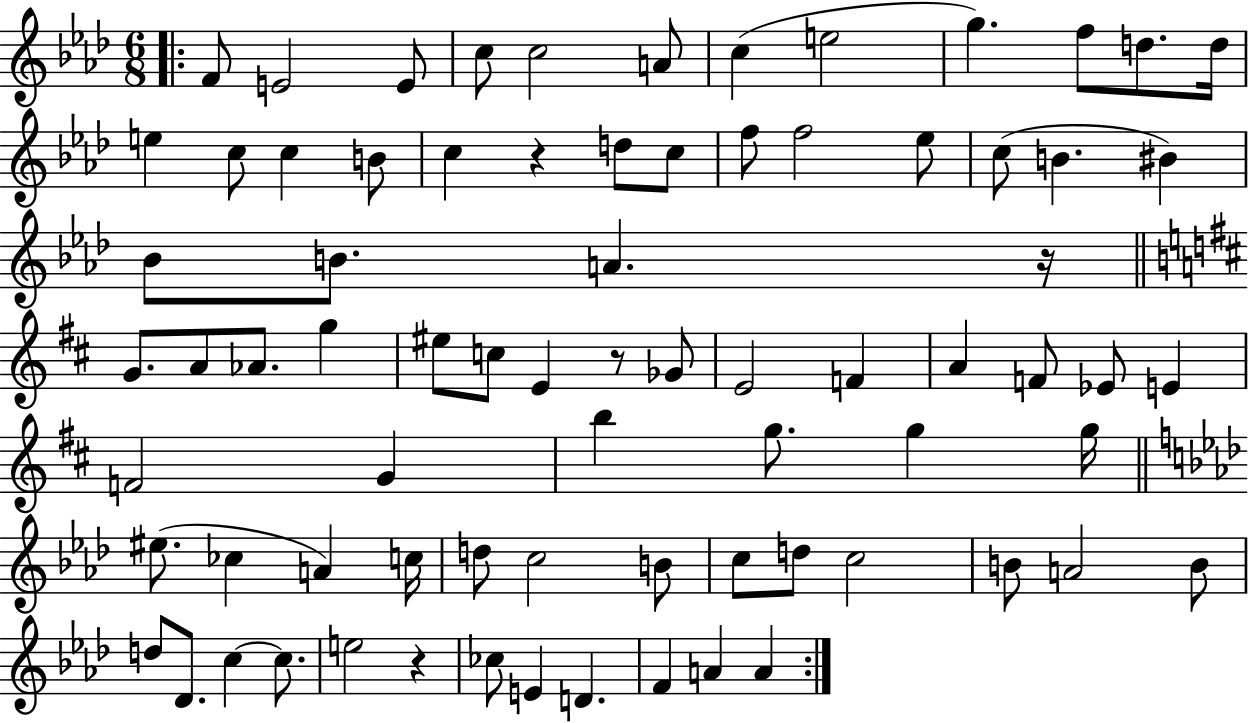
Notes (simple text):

F4/e E4/h E4/e C5/e C5/h A4/e C5/q E5/h G5/q. F5/e D5/e. D5/s E5/q C5/e C5/q B4/e C5/q R/q D5/e C5/e F5/e F5/h Eb5/e C5/e B4/q. B#4/q Bb4/e B4/e. A4/q. R/s G4/e. A4/e Ab4/e. G5/q E#5/e C5/e E4/q R/e Gb4/e E4/h F4/q A4/q F4/e Eb4/e E4/q F4/h G4/q B5/q G5/e. G5/q G5/s E#5/e. Cb5/q A4/q C5/s D5/e C5/h B4/e C5/e D5/e C5/h B4/e A4/h B4/e D5/e Db4/e. C5/q C5/e. E5/h R/q Cb5/e E4/q D4/q. F4/q A4/q A4/q